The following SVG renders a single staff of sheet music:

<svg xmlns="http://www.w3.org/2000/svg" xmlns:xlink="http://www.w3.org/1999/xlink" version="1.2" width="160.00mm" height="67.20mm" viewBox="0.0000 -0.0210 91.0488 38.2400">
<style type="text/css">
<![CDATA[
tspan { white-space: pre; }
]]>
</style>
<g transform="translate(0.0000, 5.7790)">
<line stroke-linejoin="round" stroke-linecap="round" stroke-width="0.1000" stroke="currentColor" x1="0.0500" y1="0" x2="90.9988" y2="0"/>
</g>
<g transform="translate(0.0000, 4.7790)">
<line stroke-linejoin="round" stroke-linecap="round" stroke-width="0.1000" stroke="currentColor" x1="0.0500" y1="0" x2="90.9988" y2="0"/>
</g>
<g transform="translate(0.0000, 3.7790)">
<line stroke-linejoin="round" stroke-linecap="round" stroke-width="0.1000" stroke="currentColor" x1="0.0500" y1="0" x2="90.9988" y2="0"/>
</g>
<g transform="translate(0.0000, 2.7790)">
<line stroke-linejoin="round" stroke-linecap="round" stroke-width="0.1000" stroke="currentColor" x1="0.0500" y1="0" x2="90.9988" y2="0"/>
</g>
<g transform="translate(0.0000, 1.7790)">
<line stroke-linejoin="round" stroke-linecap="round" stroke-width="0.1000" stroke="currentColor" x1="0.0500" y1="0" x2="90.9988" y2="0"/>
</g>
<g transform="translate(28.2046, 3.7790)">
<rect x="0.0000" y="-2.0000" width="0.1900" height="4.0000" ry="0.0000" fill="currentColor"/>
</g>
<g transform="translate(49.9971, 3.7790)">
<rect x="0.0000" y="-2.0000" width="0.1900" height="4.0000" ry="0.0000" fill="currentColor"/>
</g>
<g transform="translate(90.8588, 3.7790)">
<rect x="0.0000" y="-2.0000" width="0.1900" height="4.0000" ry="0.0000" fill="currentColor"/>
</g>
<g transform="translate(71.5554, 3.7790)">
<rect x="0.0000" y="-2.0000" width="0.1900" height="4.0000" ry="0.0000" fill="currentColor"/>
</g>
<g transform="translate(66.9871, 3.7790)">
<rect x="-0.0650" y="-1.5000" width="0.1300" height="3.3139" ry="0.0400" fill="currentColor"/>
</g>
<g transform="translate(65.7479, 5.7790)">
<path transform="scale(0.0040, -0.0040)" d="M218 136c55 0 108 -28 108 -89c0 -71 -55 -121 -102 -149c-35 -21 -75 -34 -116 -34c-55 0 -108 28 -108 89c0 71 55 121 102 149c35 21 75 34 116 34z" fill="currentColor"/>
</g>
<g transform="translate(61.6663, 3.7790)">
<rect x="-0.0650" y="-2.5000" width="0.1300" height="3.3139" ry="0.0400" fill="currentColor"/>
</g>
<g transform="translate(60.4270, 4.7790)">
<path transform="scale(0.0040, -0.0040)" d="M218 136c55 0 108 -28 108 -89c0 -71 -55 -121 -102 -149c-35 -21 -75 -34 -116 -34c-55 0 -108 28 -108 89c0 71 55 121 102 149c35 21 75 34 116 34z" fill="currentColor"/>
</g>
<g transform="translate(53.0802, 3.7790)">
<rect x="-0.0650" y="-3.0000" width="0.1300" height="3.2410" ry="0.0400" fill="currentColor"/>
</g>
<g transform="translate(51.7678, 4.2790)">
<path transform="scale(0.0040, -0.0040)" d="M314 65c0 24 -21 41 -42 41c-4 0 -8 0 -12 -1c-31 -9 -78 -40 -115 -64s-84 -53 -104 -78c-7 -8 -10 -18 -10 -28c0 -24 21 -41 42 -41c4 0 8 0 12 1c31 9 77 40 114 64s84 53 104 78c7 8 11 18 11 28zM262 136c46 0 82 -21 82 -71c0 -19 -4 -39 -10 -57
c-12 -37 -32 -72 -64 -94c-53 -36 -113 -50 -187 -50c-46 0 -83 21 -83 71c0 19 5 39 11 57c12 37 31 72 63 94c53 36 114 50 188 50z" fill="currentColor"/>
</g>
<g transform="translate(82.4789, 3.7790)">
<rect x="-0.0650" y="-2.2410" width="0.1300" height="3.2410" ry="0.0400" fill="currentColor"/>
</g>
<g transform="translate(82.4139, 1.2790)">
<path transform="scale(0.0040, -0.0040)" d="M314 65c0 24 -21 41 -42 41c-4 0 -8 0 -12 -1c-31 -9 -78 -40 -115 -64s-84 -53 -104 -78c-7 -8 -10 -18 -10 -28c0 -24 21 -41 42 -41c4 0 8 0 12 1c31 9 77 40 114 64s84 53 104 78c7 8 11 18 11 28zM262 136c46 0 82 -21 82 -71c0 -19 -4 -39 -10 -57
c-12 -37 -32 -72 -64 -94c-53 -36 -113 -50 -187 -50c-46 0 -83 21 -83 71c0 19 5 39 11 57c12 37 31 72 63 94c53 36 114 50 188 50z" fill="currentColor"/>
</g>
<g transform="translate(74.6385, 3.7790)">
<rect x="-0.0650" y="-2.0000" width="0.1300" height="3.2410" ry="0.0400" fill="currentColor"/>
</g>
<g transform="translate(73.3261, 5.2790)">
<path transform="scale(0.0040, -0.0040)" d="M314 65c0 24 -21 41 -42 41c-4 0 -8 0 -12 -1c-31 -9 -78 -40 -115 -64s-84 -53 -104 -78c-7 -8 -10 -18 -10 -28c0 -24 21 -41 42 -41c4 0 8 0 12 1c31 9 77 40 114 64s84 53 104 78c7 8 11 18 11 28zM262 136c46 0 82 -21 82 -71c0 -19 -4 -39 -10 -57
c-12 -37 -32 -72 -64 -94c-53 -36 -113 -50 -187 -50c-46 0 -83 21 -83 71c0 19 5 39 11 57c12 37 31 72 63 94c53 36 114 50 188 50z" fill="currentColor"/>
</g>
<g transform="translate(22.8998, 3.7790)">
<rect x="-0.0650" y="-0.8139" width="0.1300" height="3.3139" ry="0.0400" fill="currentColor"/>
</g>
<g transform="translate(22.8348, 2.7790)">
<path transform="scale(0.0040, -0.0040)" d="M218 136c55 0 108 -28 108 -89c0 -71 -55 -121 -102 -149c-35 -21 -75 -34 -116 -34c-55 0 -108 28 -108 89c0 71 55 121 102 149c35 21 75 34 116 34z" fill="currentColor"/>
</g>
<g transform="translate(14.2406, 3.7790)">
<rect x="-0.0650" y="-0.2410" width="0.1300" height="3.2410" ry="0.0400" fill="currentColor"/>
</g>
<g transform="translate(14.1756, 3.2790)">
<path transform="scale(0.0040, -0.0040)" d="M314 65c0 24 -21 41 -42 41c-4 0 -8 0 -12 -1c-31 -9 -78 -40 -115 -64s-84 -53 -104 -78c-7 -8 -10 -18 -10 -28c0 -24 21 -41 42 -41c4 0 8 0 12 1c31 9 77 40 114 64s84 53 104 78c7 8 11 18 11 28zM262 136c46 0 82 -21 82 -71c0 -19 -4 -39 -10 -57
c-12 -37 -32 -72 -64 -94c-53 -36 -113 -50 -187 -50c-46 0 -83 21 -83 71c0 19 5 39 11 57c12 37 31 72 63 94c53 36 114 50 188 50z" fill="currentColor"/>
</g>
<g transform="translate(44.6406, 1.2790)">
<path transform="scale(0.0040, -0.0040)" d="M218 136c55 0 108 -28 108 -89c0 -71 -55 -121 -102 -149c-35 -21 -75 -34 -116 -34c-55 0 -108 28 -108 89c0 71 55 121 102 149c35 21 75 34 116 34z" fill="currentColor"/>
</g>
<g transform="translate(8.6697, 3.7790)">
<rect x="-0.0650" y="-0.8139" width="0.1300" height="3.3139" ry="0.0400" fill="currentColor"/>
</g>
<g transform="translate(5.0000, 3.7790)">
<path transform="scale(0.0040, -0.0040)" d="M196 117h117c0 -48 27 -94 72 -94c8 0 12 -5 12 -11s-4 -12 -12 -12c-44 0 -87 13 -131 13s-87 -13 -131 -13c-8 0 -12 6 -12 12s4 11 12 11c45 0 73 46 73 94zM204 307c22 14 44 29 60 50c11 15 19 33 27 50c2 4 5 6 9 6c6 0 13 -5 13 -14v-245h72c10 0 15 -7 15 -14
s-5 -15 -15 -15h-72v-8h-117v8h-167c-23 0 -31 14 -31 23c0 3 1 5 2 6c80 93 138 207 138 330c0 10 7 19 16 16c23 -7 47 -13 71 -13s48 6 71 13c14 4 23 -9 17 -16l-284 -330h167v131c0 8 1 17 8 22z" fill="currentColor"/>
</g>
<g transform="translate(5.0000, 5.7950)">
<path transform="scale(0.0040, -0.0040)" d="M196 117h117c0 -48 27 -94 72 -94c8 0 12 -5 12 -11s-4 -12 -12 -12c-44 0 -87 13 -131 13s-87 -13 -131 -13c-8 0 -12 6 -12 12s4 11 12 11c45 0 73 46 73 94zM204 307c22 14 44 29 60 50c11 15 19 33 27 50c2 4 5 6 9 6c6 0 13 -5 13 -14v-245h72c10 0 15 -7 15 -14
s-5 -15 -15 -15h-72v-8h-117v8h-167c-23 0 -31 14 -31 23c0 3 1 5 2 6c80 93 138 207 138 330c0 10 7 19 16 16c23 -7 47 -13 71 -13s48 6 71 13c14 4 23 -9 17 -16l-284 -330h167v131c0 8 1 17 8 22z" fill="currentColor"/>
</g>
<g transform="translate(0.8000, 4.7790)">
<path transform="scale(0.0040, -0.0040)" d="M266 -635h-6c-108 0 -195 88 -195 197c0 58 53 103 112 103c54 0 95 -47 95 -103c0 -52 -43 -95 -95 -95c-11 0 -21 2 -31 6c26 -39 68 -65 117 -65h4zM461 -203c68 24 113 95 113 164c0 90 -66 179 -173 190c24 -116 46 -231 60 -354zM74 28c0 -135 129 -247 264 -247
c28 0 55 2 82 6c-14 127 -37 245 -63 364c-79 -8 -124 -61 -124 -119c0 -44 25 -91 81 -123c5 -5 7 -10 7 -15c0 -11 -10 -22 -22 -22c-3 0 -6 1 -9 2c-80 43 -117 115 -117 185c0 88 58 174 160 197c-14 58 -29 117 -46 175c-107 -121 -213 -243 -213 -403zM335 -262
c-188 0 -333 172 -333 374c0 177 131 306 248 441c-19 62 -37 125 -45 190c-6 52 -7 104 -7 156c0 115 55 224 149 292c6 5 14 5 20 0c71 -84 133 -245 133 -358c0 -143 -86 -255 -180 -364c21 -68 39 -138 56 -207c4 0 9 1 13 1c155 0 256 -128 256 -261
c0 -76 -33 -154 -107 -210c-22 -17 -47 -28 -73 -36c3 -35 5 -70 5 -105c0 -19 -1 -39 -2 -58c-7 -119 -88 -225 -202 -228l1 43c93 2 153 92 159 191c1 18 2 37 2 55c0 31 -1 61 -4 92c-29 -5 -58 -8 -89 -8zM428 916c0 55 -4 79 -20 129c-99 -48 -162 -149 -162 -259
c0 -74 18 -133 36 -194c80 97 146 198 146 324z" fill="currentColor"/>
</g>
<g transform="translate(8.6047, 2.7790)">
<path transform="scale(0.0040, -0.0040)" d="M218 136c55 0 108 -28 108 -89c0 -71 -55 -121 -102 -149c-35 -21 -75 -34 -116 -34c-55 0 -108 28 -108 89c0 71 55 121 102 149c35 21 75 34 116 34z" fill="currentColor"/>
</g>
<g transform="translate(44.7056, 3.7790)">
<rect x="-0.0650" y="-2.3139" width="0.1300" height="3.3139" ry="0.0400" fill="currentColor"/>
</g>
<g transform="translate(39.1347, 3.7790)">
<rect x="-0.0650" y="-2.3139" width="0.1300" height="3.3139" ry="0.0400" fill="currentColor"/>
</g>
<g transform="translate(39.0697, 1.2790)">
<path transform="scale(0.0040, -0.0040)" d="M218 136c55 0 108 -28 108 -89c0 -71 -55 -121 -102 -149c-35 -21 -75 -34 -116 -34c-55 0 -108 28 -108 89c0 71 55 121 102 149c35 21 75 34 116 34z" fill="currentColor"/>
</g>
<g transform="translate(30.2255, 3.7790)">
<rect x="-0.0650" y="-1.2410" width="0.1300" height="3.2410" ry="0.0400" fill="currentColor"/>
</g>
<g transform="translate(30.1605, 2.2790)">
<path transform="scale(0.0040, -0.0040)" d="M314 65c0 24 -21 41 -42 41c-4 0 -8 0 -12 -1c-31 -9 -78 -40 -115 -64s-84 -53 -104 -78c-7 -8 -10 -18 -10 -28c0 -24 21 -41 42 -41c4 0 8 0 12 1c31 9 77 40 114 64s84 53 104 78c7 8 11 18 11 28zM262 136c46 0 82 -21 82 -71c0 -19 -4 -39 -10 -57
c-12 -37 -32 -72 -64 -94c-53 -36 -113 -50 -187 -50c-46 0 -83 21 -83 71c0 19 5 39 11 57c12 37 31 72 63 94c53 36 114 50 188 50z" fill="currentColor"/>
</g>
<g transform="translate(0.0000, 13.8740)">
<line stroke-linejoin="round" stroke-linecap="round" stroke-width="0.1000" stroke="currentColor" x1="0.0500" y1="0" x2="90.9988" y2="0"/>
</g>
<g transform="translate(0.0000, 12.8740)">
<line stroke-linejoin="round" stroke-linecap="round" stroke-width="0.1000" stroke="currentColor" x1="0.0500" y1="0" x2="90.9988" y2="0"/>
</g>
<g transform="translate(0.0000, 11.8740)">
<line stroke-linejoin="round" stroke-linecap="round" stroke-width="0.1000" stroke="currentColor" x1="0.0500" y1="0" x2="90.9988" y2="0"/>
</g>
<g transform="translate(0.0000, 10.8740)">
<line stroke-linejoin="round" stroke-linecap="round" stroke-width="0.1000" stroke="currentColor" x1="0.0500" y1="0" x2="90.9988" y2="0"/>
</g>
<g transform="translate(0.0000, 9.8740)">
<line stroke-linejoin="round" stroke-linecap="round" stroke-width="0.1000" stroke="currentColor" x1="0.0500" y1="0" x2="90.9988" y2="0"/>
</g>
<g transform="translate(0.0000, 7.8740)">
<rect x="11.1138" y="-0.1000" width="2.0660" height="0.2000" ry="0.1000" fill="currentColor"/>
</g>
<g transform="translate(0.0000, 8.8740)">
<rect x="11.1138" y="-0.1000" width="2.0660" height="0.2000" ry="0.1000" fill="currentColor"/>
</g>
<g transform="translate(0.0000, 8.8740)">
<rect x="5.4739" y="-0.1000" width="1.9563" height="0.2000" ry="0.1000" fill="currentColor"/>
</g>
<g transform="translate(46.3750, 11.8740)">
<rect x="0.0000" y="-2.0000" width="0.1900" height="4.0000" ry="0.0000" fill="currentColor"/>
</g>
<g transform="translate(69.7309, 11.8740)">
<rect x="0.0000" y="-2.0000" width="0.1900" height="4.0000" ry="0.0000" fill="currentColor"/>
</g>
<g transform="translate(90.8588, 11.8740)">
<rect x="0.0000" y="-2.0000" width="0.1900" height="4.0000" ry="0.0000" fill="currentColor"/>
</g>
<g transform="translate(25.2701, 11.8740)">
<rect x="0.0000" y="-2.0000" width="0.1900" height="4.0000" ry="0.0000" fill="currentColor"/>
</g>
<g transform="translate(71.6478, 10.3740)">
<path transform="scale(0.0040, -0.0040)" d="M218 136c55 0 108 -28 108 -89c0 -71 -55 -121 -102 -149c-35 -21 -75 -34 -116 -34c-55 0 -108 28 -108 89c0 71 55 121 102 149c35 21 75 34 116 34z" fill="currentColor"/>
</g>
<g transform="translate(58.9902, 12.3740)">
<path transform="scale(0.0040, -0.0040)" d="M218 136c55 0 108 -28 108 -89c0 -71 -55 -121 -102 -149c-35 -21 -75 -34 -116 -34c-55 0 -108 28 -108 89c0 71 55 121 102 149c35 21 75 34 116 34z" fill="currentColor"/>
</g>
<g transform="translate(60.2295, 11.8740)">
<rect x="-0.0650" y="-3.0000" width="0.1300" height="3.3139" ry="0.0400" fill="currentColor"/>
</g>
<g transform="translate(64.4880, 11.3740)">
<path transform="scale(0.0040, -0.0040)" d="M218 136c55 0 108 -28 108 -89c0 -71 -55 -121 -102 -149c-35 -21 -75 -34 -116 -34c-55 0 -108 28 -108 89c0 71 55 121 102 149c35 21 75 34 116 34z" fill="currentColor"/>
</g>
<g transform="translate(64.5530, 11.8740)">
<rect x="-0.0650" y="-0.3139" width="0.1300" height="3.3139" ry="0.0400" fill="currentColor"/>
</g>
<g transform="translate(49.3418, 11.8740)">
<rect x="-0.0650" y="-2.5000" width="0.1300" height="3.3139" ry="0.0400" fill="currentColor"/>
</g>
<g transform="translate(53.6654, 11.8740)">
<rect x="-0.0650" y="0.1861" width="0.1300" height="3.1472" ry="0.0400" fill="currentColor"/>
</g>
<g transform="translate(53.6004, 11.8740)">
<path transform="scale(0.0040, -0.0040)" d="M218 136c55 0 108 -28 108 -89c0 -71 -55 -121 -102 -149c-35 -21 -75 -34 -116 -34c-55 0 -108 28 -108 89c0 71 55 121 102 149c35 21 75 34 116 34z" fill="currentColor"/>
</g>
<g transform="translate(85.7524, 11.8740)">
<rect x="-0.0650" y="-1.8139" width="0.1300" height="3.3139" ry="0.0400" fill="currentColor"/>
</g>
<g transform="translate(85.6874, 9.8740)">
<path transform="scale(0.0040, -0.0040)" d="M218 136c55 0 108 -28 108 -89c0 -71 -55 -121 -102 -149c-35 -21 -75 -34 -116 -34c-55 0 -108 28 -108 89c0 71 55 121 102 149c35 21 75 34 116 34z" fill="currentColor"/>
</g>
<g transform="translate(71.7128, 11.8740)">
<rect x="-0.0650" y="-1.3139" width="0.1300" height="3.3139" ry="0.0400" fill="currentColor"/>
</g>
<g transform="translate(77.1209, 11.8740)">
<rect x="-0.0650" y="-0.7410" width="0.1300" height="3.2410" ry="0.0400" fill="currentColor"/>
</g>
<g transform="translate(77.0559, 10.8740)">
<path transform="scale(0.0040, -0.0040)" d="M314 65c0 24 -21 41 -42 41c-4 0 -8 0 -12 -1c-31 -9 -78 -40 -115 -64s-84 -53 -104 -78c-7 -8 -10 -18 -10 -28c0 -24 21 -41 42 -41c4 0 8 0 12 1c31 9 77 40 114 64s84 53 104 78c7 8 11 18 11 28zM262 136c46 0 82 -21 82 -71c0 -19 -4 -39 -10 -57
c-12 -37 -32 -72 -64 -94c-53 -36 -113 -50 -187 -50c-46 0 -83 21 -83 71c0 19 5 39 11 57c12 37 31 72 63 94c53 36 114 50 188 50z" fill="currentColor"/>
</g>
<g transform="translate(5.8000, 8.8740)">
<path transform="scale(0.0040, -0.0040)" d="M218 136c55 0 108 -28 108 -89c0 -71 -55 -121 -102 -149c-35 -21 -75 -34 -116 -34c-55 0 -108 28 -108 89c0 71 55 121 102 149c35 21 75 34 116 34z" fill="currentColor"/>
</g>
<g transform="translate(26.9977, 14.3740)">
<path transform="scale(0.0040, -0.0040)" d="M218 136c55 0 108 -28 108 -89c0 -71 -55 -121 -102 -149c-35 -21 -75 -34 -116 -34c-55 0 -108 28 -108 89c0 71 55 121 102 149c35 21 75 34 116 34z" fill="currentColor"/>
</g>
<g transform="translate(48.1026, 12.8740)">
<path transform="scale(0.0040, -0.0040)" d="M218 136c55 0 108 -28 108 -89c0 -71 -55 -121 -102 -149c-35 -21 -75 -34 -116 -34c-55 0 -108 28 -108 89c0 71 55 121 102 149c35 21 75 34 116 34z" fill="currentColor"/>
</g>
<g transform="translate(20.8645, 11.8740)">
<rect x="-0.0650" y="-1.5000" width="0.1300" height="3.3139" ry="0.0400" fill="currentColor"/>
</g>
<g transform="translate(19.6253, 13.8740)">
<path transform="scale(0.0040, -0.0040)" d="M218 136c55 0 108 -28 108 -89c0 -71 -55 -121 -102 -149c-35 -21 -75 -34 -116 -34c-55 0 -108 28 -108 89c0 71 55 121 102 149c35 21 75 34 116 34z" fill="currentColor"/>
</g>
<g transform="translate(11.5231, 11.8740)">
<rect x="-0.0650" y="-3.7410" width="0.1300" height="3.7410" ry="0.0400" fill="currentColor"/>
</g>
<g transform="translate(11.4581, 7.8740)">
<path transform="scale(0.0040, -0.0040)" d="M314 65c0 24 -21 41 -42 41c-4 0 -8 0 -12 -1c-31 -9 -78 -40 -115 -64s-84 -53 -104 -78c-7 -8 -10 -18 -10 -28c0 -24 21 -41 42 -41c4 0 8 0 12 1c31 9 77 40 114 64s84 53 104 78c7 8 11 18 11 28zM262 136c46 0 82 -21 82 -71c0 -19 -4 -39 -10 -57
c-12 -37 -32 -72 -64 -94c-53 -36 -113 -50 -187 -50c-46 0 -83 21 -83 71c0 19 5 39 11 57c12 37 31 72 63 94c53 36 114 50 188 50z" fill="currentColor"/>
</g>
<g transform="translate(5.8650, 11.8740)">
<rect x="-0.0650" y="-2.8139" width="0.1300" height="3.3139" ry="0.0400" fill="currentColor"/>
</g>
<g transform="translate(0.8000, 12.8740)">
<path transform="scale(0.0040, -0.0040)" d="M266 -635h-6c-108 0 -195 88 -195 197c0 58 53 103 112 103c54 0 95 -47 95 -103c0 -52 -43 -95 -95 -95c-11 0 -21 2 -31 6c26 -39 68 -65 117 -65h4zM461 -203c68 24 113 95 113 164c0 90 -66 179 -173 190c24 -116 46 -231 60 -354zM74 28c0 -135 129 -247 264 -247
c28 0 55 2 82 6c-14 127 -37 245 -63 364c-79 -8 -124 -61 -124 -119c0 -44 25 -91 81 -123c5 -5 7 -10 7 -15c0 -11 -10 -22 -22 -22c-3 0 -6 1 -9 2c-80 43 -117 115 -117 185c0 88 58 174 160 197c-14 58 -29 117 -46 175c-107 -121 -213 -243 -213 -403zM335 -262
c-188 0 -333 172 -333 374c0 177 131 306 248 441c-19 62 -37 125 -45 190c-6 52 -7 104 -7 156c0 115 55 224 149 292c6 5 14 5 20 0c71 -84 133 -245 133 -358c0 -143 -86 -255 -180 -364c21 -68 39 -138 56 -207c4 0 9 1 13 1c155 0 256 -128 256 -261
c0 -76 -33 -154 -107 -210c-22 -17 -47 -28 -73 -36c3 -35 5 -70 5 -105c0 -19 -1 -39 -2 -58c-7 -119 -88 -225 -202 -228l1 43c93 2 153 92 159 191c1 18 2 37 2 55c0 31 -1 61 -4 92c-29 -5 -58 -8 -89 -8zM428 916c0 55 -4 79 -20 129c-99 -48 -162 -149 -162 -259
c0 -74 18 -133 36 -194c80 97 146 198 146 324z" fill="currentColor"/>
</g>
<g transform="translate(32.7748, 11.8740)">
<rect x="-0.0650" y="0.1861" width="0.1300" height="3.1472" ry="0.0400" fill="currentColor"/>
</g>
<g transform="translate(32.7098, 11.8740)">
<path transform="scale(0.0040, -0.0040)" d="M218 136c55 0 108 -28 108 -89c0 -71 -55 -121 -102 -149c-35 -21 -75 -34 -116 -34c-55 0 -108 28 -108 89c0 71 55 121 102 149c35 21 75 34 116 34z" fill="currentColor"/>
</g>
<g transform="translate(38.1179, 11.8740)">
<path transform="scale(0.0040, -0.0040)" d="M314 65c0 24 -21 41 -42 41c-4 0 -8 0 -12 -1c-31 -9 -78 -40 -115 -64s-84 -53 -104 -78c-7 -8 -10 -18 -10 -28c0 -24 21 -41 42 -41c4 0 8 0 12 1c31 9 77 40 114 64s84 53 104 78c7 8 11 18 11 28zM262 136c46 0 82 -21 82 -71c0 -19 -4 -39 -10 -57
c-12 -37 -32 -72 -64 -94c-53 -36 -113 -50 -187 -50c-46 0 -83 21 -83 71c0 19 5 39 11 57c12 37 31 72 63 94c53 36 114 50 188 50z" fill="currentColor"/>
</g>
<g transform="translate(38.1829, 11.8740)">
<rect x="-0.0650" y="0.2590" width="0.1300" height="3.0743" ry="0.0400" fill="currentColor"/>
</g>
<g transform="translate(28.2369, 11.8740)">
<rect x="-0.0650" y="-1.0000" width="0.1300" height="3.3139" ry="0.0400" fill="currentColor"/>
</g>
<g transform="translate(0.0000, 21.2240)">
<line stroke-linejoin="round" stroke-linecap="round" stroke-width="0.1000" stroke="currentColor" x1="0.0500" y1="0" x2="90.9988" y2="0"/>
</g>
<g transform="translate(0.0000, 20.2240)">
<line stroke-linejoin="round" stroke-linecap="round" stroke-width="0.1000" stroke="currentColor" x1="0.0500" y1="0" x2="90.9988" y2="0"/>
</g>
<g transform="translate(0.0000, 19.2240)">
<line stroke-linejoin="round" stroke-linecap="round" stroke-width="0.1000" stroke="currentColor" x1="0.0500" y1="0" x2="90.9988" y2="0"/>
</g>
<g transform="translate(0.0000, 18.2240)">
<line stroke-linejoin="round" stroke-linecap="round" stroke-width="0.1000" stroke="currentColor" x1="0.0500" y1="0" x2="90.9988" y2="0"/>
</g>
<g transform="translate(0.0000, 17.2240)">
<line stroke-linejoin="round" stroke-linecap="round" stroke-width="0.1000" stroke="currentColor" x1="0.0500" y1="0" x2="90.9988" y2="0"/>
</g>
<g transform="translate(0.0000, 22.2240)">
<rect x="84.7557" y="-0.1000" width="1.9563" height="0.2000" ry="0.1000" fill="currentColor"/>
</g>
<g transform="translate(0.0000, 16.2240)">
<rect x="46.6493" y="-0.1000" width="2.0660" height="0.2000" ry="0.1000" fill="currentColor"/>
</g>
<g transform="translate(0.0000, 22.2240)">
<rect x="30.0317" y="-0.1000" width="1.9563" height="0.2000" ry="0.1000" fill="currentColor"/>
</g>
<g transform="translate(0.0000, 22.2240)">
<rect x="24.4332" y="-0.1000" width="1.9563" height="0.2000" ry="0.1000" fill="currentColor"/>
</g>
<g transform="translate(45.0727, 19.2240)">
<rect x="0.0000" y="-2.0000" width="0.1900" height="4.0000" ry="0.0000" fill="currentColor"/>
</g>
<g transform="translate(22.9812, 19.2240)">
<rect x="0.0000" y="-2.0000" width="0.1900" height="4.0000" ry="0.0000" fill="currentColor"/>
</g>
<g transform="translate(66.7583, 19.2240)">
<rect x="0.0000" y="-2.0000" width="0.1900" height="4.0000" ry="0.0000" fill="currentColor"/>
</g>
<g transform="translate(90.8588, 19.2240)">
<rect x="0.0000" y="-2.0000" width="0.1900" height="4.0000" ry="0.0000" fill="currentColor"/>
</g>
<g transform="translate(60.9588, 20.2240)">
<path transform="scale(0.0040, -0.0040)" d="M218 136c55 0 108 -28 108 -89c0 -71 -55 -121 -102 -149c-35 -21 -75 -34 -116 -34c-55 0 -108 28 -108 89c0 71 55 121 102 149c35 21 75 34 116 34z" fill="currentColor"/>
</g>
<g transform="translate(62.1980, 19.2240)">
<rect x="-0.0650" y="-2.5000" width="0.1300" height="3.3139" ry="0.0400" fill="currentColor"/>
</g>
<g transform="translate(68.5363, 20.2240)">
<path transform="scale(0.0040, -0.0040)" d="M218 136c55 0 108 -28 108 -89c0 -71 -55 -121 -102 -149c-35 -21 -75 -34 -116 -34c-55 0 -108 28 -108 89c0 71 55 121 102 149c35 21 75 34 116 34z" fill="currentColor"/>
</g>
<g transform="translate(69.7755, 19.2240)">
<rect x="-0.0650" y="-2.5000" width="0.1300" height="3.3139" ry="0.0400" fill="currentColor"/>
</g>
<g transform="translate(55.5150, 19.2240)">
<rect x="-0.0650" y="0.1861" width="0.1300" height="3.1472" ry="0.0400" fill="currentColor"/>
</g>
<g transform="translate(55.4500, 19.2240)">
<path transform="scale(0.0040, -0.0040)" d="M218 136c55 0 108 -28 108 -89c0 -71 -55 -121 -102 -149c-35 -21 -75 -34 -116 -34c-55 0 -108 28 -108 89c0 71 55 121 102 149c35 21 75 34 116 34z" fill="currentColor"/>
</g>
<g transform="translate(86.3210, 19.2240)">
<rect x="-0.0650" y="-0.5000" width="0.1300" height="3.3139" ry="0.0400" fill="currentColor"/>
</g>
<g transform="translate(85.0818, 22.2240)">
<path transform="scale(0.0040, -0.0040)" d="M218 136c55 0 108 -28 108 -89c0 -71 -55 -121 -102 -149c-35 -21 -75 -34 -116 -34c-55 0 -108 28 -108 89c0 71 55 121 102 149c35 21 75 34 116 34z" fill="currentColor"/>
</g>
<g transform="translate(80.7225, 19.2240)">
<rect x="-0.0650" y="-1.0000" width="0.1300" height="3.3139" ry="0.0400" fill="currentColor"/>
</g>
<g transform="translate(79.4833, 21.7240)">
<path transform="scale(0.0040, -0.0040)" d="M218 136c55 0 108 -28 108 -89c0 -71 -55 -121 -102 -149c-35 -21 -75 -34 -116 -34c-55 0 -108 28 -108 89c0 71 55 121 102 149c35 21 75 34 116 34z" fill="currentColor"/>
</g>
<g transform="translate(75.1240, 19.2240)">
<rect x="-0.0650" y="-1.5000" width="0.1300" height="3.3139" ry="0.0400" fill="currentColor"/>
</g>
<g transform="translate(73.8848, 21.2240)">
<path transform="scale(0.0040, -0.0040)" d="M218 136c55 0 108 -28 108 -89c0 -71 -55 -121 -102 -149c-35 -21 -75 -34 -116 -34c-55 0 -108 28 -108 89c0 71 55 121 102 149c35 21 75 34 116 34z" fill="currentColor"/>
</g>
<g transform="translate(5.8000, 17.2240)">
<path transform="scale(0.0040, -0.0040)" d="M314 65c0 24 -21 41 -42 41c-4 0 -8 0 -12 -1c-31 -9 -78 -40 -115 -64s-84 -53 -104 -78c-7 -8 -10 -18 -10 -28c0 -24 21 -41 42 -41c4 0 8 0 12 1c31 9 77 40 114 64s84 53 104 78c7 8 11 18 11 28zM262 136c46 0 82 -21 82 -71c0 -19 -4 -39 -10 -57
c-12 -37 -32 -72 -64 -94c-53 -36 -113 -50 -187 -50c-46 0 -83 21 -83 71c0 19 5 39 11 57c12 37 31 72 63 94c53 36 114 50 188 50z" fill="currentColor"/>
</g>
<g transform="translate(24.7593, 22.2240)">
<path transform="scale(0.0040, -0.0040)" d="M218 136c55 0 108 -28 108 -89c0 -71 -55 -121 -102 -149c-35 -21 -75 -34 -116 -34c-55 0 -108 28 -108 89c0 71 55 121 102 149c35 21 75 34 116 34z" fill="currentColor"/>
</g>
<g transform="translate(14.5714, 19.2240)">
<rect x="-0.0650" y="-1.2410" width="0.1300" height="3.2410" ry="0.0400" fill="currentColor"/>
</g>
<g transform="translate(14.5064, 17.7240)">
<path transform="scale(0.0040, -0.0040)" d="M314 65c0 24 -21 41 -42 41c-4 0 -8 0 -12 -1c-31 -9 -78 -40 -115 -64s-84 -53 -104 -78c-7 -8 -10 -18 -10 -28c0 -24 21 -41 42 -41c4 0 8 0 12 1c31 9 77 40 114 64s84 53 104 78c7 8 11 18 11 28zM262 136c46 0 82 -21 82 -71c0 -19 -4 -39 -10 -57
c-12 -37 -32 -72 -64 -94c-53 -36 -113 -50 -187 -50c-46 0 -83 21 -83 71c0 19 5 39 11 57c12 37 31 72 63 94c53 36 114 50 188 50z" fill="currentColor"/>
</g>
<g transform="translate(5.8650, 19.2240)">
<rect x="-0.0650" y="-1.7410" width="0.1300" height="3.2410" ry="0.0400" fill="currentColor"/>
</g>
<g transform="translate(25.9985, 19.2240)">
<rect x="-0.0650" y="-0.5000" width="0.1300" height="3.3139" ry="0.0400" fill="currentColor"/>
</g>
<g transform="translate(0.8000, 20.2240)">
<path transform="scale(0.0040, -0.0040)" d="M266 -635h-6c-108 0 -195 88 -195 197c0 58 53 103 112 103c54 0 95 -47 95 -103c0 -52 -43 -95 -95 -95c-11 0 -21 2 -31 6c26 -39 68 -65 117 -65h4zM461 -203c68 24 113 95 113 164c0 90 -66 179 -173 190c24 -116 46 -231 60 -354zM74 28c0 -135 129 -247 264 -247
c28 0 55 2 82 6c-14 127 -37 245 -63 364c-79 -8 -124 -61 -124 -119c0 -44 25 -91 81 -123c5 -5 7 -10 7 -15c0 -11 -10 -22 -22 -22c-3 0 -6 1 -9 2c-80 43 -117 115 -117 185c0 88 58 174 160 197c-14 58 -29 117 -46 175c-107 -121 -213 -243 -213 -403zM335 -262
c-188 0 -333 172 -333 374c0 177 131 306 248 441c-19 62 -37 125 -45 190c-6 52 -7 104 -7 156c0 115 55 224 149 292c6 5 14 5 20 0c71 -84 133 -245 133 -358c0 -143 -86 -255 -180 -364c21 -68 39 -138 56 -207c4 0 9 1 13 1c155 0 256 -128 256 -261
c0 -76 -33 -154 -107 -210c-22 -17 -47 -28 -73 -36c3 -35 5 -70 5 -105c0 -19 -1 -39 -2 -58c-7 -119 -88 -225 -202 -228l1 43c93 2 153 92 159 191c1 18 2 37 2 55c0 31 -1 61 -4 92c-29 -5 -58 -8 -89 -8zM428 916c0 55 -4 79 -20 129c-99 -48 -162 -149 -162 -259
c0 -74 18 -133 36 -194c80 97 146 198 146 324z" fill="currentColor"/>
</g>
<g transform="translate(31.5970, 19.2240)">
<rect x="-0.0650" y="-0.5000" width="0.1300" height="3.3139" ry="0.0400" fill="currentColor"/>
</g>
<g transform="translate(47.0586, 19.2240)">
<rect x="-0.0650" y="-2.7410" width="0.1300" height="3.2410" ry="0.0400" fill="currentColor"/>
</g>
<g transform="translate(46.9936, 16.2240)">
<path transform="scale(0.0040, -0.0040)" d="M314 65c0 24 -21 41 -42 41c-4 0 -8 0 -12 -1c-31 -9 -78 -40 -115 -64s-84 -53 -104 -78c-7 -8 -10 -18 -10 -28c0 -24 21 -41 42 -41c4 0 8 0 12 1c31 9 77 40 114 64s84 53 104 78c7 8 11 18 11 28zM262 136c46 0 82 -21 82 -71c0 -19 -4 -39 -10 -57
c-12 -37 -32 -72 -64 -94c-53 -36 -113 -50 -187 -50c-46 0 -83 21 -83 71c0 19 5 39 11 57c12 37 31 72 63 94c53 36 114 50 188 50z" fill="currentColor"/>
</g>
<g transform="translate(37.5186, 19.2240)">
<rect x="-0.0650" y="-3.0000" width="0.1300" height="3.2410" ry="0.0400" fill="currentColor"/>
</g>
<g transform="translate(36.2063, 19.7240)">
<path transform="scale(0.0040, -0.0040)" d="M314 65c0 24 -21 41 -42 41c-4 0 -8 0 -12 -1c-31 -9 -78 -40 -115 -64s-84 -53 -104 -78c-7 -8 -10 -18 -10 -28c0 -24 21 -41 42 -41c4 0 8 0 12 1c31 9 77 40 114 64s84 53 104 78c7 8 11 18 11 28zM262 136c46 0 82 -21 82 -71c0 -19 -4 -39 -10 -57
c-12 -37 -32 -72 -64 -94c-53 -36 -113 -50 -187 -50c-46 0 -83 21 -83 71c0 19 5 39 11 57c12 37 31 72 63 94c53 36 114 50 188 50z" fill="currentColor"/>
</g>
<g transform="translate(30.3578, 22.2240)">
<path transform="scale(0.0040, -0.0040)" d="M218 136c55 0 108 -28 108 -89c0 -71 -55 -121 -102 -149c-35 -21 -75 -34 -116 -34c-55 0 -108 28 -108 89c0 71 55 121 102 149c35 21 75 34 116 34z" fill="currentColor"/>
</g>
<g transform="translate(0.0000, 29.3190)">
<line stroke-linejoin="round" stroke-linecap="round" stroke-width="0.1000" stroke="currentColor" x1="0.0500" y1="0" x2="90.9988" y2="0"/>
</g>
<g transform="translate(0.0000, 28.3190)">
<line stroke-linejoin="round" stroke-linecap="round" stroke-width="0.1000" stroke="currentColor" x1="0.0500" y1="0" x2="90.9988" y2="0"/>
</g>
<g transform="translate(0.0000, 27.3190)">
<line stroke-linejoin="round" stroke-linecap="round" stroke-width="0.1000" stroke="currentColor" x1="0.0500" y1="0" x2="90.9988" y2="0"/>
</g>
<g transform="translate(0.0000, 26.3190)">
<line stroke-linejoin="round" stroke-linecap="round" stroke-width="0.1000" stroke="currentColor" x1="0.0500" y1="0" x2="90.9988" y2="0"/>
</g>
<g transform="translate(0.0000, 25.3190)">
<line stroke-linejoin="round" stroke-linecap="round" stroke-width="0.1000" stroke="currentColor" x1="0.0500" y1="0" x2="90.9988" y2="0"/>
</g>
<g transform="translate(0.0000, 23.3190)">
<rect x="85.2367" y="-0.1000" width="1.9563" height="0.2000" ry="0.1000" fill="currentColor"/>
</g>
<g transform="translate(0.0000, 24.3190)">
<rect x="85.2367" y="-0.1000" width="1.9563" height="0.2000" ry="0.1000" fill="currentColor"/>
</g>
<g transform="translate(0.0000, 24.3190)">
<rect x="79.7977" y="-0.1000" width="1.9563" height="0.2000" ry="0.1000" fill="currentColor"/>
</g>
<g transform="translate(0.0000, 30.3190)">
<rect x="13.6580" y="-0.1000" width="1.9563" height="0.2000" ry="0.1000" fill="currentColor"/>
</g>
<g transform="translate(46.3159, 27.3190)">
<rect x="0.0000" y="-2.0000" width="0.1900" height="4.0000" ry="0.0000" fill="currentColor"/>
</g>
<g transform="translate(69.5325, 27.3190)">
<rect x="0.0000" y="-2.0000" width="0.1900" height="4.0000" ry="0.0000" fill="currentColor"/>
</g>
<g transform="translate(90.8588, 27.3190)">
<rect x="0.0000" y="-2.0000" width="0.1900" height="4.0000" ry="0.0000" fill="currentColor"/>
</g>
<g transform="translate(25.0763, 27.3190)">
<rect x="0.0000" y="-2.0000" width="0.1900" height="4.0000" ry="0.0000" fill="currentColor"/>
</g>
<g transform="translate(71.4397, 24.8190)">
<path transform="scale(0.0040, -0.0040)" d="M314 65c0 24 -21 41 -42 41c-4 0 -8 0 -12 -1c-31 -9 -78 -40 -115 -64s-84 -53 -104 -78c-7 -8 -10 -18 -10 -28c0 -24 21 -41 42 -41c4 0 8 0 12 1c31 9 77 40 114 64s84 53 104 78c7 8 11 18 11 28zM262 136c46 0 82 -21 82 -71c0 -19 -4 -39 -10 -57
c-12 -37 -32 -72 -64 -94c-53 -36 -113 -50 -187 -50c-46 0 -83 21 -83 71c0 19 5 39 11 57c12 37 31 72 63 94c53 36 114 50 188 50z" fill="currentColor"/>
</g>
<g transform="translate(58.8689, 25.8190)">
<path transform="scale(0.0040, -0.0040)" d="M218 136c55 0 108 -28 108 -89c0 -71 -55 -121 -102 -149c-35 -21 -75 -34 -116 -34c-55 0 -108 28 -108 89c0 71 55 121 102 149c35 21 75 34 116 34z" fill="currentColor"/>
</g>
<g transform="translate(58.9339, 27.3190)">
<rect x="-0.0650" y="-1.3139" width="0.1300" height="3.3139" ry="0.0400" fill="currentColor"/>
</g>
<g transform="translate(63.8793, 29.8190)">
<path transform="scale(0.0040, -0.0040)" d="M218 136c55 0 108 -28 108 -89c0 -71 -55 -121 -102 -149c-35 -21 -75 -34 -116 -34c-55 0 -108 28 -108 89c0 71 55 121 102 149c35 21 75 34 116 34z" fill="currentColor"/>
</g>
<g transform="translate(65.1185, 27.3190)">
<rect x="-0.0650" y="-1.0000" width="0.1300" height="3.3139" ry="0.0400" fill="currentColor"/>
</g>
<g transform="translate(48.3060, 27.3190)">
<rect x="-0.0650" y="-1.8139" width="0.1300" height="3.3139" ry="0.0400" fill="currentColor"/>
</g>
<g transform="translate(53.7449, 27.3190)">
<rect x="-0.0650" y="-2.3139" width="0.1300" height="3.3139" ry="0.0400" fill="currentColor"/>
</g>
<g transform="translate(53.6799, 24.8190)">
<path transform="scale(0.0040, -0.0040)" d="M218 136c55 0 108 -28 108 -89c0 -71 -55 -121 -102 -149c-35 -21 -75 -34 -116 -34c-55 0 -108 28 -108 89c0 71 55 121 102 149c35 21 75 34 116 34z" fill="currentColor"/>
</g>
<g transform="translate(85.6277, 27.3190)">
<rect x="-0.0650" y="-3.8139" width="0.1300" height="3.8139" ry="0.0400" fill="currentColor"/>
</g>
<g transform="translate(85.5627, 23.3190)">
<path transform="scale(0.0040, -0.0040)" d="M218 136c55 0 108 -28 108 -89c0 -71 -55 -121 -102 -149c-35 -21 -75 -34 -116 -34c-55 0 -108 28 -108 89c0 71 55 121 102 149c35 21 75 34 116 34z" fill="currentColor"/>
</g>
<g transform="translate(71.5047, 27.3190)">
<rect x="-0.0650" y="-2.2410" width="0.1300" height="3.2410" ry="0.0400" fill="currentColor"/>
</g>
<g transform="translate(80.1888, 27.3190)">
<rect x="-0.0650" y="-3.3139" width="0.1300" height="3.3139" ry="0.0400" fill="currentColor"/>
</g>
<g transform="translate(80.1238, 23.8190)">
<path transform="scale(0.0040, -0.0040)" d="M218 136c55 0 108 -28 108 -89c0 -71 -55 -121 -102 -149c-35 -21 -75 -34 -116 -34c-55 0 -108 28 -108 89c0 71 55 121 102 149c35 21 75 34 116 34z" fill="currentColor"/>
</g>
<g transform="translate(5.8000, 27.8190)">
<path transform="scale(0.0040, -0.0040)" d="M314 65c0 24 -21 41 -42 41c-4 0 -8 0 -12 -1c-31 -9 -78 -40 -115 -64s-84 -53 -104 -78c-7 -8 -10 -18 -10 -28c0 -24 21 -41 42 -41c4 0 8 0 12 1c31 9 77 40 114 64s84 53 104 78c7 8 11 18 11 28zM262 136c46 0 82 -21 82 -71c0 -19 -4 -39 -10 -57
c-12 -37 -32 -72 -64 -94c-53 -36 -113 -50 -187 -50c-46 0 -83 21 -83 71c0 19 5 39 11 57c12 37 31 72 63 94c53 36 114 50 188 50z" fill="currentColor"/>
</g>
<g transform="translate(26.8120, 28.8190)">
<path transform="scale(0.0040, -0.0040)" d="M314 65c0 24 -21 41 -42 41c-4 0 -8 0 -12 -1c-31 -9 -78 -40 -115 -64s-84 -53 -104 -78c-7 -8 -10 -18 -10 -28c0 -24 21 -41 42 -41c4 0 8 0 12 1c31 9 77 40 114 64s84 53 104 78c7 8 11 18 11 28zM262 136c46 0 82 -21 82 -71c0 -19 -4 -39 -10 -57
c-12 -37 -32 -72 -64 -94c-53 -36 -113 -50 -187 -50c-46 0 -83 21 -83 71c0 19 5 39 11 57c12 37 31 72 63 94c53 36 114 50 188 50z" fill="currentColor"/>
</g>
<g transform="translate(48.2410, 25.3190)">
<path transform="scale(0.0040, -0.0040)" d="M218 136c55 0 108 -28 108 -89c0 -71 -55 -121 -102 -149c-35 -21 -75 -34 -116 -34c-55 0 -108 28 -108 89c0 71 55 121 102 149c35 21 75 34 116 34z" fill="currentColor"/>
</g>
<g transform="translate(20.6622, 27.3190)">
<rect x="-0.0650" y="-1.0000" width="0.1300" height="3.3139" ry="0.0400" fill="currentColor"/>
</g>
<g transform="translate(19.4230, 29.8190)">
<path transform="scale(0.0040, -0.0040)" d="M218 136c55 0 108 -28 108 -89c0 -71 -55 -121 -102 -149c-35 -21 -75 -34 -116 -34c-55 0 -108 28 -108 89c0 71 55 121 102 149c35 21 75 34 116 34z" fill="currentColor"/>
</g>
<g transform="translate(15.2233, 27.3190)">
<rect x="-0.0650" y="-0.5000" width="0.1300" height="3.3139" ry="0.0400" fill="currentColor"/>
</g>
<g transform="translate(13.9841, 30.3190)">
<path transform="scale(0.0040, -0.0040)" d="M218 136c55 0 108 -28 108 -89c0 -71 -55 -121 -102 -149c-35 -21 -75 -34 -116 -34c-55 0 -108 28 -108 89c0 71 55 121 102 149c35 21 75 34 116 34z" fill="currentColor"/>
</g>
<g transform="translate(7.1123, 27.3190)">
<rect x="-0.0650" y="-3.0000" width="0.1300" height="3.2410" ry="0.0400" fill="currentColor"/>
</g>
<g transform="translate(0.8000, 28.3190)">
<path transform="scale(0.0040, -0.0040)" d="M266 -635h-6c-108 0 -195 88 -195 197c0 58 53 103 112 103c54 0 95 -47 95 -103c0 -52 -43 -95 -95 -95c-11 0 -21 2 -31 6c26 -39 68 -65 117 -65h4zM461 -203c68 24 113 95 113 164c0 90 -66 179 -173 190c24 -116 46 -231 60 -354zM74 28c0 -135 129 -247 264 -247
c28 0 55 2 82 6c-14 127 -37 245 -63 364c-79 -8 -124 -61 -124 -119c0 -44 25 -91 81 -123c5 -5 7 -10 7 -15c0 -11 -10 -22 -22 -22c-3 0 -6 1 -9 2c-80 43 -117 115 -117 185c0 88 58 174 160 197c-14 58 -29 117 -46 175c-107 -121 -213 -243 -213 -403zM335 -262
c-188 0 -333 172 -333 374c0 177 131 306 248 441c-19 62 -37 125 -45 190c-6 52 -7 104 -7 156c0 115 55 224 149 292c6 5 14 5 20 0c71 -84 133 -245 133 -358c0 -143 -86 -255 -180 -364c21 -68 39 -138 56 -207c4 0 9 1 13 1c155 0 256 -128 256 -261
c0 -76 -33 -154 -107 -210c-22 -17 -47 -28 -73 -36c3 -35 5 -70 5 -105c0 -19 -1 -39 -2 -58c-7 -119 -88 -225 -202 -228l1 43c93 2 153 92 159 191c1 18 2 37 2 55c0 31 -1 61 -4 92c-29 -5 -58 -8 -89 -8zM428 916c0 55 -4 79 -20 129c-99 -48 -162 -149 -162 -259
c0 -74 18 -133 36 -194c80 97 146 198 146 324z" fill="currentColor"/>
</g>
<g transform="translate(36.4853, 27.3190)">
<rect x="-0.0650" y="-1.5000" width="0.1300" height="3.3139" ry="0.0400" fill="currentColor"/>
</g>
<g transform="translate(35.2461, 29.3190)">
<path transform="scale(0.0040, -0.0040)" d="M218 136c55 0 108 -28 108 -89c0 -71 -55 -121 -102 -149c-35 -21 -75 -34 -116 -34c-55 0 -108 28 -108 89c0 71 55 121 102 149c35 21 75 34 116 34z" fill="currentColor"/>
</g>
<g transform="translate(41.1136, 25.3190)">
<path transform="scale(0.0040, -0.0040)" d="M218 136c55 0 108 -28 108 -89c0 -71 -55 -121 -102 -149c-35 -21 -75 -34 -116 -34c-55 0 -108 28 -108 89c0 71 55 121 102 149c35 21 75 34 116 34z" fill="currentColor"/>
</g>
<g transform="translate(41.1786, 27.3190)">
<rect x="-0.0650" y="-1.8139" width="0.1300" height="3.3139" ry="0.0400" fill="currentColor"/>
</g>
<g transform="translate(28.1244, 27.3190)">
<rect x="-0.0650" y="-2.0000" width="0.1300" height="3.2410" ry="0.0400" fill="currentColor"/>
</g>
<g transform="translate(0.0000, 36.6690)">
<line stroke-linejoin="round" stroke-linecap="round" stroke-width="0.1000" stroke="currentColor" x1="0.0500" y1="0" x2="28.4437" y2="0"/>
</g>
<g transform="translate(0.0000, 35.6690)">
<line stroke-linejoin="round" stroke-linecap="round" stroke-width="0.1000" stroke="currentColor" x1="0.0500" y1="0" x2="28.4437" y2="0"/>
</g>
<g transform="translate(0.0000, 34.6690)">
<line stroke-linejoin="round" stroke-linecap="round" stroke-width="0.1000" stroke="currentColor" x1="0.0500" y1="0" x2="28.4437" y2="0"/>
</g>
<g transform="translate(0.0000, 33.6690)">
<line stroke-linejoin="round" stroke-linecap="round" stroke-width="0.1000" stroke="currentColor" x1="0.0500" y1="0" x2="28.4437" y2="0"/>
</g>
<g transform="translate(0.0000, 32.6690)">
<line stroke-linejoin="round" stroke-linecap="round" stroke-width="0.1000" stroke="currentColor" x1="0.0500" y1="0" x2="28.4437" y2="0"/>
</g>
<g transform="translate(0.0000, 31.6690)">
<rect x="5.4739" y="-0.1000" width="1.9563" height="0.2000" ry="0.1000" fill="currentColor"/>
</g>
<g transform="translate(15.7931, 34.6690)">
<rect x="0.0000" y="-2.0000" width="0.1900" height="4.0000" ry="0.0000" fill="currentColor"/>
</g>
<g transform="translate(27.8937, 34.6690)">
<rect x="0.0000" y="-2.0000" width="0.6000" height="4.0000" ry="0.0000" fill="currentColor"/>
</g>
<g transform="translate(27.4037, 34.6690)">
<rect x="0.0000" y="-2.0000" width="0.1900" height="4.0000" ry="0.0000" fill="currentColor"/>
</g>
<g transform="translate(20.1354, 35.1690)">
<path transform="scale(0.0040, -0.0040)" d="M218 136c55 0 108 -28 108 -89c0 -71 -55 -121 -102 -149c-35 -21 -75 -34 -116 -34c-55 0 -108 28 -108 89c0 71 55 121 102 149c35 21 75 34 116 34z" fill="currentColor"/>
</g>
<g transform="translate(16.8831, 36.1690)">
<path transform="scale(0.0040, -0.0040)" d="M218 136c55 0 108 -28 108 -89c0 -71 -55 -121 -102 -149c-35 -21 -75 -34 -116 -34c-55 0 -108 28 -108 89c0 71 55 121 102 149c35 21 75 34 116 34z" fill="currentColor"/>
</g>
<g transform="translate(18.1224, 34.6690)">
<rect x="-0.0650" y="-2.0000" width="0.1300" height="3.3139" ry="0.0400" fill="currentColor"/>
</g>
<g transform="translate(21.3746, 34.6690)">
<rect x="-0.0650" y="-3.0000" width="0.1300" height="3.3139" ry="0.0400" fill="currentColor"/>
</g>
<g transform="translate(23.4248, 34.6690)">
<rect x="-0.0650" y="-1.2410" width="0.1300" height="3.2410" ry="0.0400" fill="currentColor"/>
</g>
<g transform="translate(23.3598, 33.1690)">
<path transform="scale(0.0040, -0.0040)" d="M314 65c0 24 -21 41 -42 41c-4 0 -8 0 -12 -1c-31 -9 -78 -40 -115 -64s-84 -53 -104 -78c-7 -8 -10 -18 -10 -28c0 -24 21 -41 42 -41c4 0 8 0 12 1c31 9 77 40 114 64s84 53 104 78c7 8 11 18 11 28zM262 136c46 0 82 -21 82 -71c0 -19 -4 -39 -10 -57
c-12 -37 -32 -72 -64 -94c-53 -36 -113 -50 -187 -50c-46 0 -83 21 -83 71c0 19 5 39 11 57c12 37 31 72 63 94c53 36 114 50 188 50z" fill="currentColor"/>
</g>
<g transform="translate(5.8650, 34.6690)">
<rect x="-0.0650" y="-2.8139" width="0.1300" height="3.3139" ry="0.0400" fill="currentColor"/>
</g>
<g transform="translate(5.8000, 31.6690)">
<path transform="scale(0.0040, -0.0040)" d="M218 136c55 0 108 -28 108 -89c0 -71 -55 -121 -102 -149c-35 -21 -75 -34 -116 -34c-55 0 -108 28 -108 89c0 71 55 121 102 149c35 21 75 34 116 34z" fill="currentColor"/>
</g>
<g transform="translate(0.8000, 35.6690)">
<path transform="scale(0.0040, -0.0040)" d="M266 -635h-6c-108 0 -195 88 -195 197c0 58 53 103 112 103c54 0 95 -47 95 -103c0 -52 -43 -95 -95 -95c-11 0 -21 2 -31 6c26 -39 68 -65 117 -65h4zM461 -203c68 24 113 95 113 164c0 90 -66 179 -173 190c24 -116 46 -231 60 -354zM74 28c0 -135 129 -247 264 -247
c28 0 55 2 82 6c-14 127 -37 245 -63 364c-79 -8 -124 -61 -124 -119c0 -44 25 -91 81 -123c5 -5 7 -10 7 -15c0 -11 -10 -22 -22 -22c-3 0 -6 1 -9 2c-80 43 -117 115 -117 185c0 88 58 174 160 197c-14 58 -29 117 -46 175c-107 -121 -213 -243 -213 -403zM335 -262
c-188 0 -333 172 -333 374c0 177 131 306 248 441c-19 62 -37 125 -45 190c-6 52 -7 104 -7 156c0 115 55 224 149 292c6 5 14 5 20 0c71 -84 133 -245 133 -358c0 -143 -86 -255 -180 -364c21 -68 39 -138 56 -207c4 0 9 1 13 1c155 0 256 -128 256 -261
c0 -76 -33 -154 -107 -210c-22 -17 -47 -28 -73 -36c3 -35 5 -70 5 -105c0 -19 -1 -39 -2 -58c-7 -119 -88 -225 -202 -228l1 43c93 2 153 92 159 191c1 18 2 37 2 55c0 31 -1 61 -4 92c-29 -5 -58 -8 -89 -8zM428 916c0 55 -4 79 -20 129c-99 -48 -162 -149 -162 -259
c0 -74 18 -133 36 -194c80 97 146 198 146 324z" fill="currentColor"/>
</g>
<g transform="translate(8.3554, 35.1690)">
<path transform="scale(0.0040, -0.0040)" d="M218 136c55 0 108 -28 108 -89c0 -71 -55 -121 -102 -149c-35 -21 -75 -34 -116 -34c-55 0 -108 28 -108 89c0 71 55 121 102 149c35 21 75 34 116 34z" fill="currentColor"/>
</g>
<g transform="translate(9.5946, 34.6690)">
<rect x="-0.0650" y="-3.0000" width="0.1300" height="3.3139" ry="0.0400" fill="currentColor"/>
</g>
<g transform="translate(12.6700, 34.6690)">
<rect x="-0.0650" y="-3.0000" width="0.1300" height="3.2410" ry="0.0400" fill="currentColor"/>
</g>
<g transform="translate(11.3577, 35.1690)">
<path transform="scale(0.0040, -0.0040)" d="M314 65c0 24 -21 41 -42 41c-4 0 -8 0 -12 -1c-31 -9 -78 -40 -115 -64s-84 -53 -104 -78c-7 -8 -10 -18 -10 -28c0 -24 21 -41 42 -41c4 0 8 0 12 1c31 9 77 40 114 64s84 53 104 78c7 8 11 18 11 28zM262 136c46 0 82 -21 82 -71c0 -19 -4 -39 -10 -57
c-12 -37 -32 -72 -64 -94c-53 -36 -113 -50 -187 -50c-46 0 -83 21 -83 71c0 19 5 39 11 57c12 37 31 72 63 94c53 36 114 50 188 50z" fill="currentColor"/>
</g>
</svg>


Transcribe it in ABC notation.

X:1
T:
M:4/4
L:1/8
K:C
d2 c4 d2 | e4 g2 g2 | A4 G2 E2 | F4 g4 |
a2 c'4 E2 | D2 B2 B4 | G2 B2 A2 c2 | e2 d4 f2 |
f4 e4 | C2 C2 A4 | a4 B2 G2 | G2 E2 D2 C2 |
A4 C2 D2 | F4 E2 f2 | f2 g2 e2 D2 | g4 b2 c'2 |
a2 A2 A4 | F2 A2 e4 |]